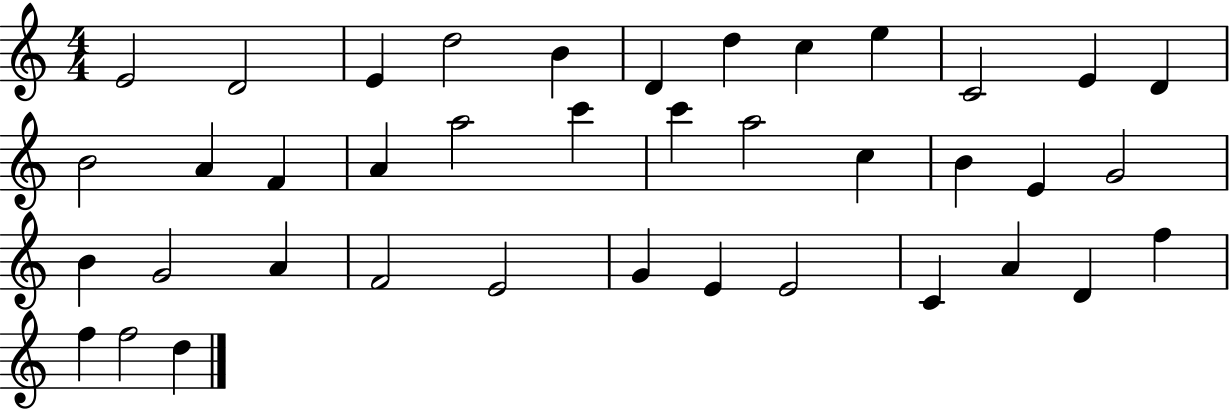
X:1
T:
M:4/4
L:1/8
K:C
E4 D4 | E2 d4 B2 | D2 d2 c2 e2 | C4 E2 D2 |
B4 A2 F2 | A2 a4 c'2 | c'2 a4 c2 | B2 E2 G4 |
B2 G4 A2 | F4 E4 | G2 E2 E4 | C2 A2 D2 f2 |
f2 f4 d2 |]